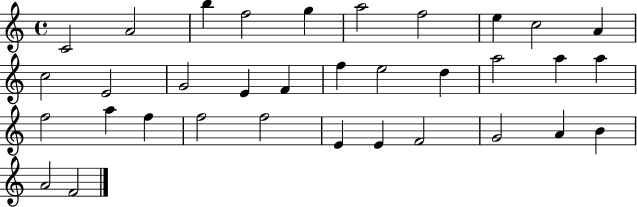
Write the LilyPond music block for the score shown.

{
  \clef treble
  \time 4/4
  \defaultTimeSignature
  \key c \major
  c'2 a'2 | b''4 f''2 g''4 | a''2 f''2 | e''4 c''2 a'4 | \break c''2 e'2 | g'2 e'4 f'4 | f''4 e''2 d''4 | a''2 a''4 a''4 | \break f''2 a''4 f''4 | f''2 f''2 | e'4 e'4 f'2 | g'2 a'4 b'4 | \break a'2 f'2 | \bar "|."
}